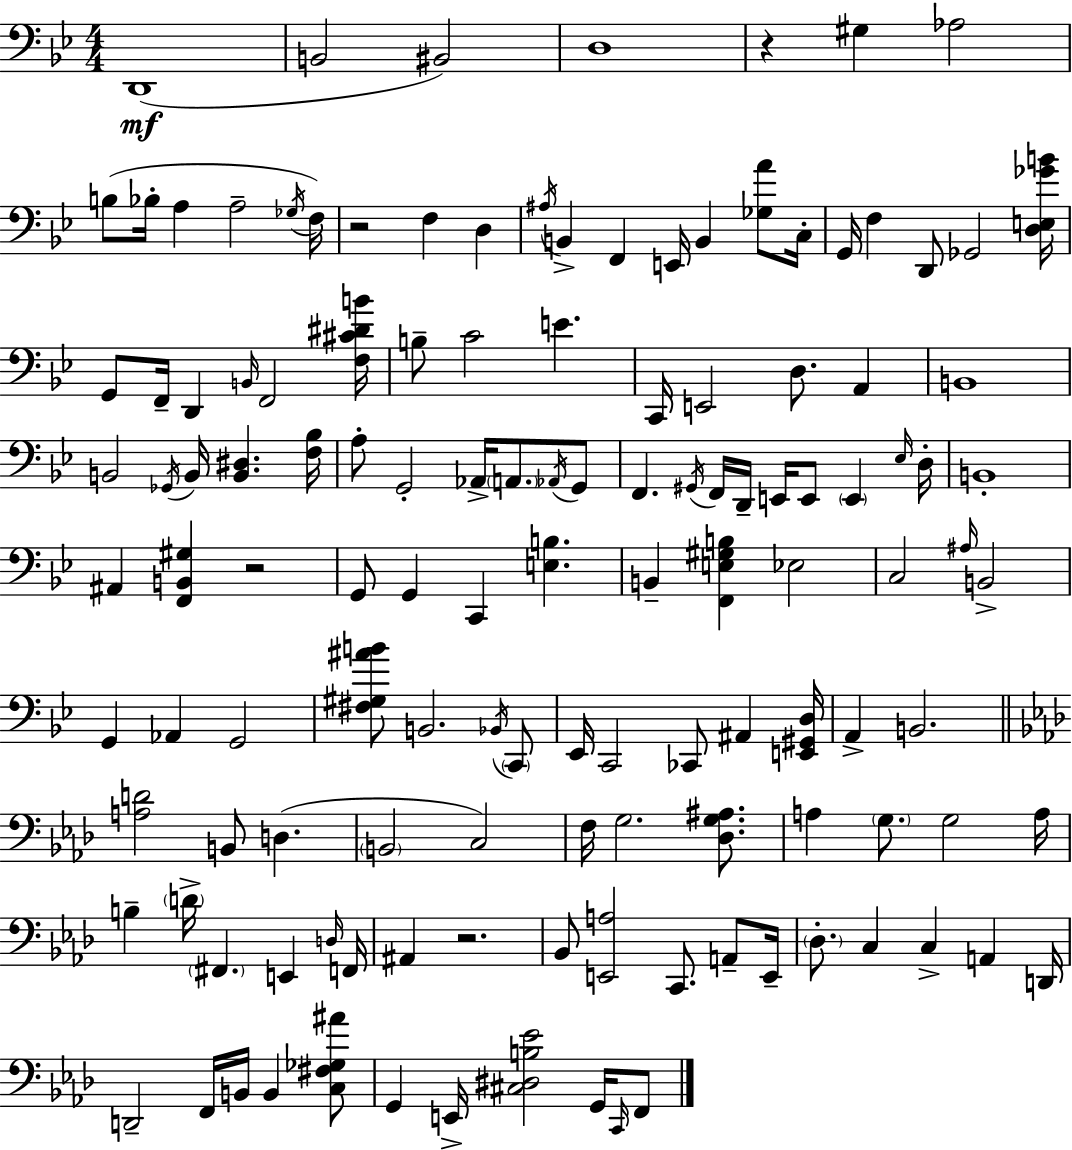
{
  \clef bass
  \numericTimeSignature
  \time 4/4
  \key bes \major
  d,1(\mf | b,2 bis,2) | d1 | r4 gis4 aes2 | \break b8( bes16-. a4 a2-- \acciaccatura { ges16 } f16) | r2 f4 d4 | \acciaccatura { ais16 } b,4-> f,4 e,16 b,4 <ges a'>8 c16-. | g,16 f4 d,8 ges,2 <d e ges' b'>16 | \break g,8 f,16-- d,4 \grace { b,16 } f,2 <f cis' dis' b'>16 | b8-- c'2 e'4. | c,16 e,2 d8. a,4 | b,1 | \break b,2 \acciaccatura { ges,16 } b,16 <b, dis>4. <f bes>16 | a8-. g,2-. aes,16-> \parenthesize a,8. \acciaccatura { aes,16 } g,8 | f,4. \acciaccatura { gis,16 } f,16 d,16-- e,16 e,8 \parenthesize e,4 \grace { ees16 } d16-. | b,1-. | \break ais,4 <f, b, gis>4 r2 | g,8 g,4 c,4 <e b>4. | b,4-- <f, e gis b>4 ees2 | c2 \grace { ais16 } b,2-> | \break g,4 aes,4 g,2 | <fis gis ais' b'>8 b,2. \acciaccatura { bes,16 } \parenthesize c,8 | ees,16 c,2 ces,8 ais,4 <e, gis, d>16 | a,4-> b,2. | \break \bar "||" \break \key aes \major <a d'>2 b,8 d4.( | \parenthesize b,2 c2) | f16 g2. <des g ais>8. | a4 \parenthesize g8. g2 a16 | \break b4-- \parenthesize d'16-> \parenthesize fis,4. e,4 \grace { d16 } f,16 | ais,4 r2. | bes,8 <e, a>2 c,8. a,8-- e,16-- | \parenthesize des8.-. c4 c4-> a,4 d,16 | \break d,2-- f,16 b,16 b,4 <c fis ges ais'>8 | g,4 e,16-> <cis dis b ees'>2 g,16 \grace { c,16 } f,8 | \bar "|."
}